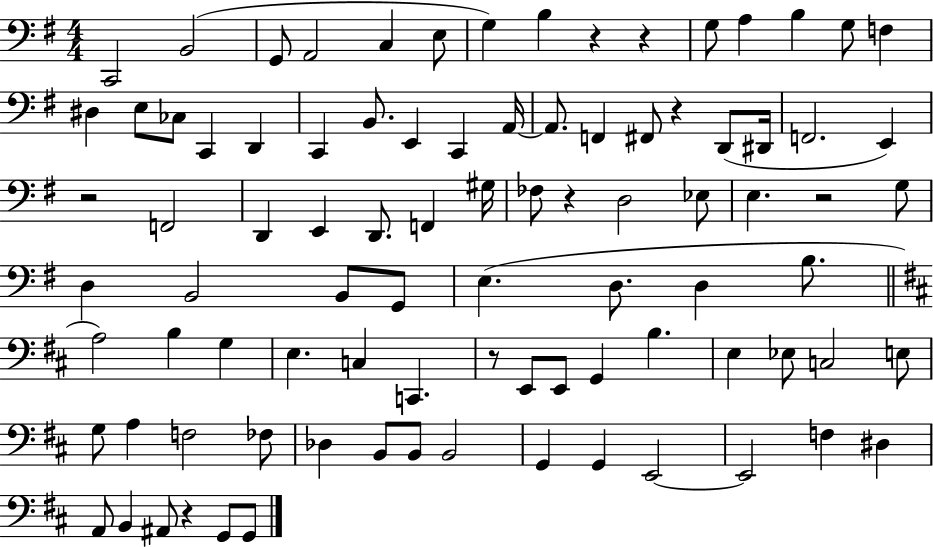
C2/h B2/h G2/e A2/h C3/q E3/e G3/q B3/q R/q R/q G3/e A3/q B3/q G3/e F3/q D#3/q E3/e Cb3/e C2/q D2/q C2/q B2/e. E2/q C2/q A2/s A2/e. F2/q F#2/e R/q D2/e D#2/s F2/h. E2/q R/h F2/h D2/q E2/q D2/e. F2/q G#3/s Fb3/e R/q D3/h Eb3/e E3/q. R/h G3/e D3/q B2/h B2/e G2/e E3/q. D3/e. D3/q B3/e. A3/h B3/q G3/q E3/q. C3/q C2/q. R/e E2/e E2/e G2/q B3/q. E3/q Eb3/e C3/h E3/e G3/e A3/q F3/h Fb3/e Db3/q B2/e B2/e B2/h G2/q G2/q E2/h E2/h F3/q D#3/q A2/e B2/q A#2/e R/q G2/e G2/e